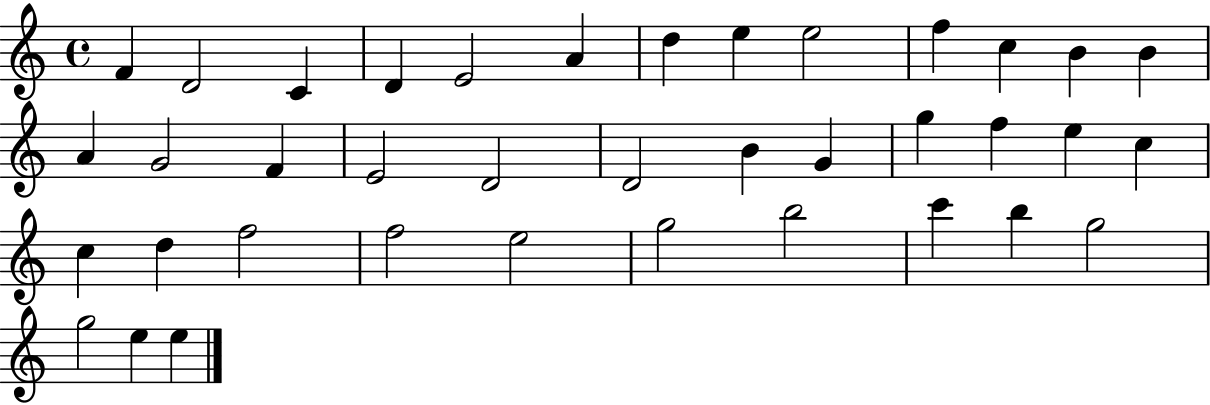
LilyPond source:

{
  \clef treble
  \time 4/4
  \defaultTimeSignature
  \key c \major
  f'4 d'2 c'4 | d'4 e'2 a'4 | d''4 e''4 e''2 | f''4 c''4 b'4 b'4 | \break a'4 g'2 f'4 | e'2 d'2 | d'2 b'4 g'4 | g''4 f''4 e''4 c''4 | \break c''4 d''4 f''2 | f''2 e''2 | g''2 b''2 | c'''4 b''4 g''2 | \break g''2 e''4 e''4 | \bar "|."
}